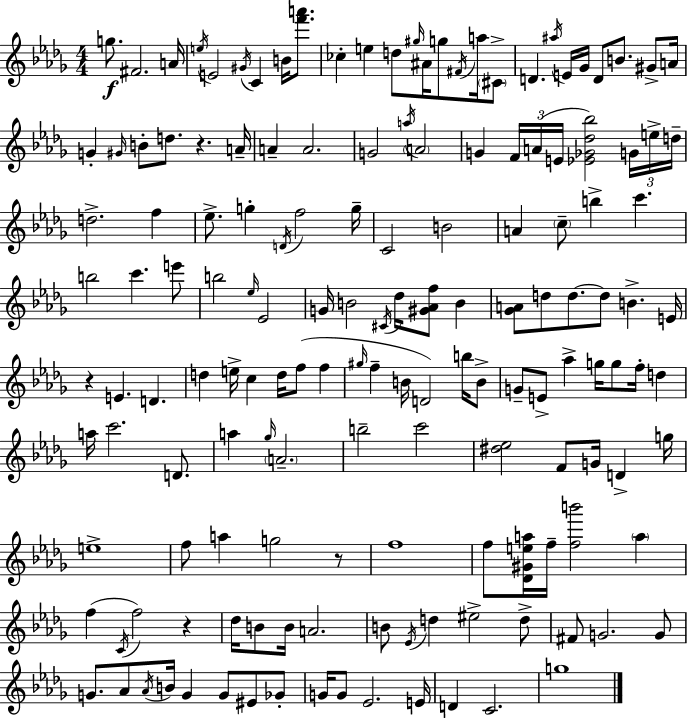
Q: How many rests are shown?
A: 4